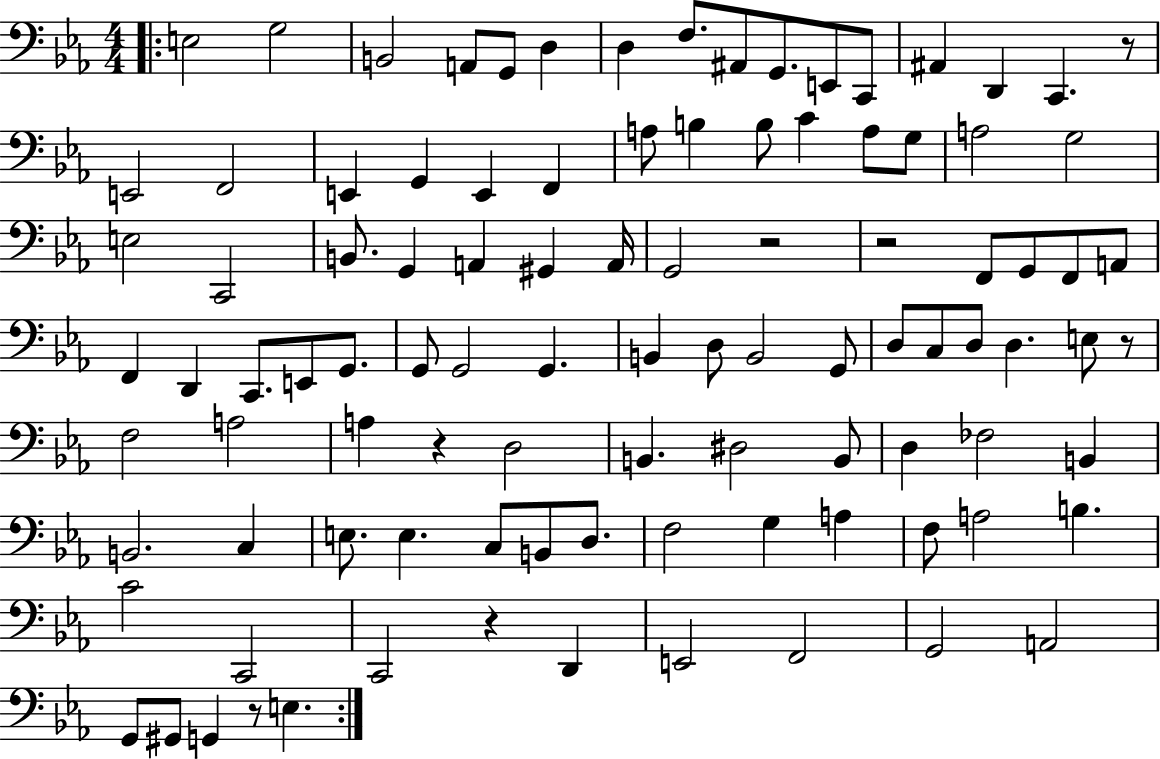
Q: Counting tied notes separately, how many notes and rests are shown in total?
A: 100